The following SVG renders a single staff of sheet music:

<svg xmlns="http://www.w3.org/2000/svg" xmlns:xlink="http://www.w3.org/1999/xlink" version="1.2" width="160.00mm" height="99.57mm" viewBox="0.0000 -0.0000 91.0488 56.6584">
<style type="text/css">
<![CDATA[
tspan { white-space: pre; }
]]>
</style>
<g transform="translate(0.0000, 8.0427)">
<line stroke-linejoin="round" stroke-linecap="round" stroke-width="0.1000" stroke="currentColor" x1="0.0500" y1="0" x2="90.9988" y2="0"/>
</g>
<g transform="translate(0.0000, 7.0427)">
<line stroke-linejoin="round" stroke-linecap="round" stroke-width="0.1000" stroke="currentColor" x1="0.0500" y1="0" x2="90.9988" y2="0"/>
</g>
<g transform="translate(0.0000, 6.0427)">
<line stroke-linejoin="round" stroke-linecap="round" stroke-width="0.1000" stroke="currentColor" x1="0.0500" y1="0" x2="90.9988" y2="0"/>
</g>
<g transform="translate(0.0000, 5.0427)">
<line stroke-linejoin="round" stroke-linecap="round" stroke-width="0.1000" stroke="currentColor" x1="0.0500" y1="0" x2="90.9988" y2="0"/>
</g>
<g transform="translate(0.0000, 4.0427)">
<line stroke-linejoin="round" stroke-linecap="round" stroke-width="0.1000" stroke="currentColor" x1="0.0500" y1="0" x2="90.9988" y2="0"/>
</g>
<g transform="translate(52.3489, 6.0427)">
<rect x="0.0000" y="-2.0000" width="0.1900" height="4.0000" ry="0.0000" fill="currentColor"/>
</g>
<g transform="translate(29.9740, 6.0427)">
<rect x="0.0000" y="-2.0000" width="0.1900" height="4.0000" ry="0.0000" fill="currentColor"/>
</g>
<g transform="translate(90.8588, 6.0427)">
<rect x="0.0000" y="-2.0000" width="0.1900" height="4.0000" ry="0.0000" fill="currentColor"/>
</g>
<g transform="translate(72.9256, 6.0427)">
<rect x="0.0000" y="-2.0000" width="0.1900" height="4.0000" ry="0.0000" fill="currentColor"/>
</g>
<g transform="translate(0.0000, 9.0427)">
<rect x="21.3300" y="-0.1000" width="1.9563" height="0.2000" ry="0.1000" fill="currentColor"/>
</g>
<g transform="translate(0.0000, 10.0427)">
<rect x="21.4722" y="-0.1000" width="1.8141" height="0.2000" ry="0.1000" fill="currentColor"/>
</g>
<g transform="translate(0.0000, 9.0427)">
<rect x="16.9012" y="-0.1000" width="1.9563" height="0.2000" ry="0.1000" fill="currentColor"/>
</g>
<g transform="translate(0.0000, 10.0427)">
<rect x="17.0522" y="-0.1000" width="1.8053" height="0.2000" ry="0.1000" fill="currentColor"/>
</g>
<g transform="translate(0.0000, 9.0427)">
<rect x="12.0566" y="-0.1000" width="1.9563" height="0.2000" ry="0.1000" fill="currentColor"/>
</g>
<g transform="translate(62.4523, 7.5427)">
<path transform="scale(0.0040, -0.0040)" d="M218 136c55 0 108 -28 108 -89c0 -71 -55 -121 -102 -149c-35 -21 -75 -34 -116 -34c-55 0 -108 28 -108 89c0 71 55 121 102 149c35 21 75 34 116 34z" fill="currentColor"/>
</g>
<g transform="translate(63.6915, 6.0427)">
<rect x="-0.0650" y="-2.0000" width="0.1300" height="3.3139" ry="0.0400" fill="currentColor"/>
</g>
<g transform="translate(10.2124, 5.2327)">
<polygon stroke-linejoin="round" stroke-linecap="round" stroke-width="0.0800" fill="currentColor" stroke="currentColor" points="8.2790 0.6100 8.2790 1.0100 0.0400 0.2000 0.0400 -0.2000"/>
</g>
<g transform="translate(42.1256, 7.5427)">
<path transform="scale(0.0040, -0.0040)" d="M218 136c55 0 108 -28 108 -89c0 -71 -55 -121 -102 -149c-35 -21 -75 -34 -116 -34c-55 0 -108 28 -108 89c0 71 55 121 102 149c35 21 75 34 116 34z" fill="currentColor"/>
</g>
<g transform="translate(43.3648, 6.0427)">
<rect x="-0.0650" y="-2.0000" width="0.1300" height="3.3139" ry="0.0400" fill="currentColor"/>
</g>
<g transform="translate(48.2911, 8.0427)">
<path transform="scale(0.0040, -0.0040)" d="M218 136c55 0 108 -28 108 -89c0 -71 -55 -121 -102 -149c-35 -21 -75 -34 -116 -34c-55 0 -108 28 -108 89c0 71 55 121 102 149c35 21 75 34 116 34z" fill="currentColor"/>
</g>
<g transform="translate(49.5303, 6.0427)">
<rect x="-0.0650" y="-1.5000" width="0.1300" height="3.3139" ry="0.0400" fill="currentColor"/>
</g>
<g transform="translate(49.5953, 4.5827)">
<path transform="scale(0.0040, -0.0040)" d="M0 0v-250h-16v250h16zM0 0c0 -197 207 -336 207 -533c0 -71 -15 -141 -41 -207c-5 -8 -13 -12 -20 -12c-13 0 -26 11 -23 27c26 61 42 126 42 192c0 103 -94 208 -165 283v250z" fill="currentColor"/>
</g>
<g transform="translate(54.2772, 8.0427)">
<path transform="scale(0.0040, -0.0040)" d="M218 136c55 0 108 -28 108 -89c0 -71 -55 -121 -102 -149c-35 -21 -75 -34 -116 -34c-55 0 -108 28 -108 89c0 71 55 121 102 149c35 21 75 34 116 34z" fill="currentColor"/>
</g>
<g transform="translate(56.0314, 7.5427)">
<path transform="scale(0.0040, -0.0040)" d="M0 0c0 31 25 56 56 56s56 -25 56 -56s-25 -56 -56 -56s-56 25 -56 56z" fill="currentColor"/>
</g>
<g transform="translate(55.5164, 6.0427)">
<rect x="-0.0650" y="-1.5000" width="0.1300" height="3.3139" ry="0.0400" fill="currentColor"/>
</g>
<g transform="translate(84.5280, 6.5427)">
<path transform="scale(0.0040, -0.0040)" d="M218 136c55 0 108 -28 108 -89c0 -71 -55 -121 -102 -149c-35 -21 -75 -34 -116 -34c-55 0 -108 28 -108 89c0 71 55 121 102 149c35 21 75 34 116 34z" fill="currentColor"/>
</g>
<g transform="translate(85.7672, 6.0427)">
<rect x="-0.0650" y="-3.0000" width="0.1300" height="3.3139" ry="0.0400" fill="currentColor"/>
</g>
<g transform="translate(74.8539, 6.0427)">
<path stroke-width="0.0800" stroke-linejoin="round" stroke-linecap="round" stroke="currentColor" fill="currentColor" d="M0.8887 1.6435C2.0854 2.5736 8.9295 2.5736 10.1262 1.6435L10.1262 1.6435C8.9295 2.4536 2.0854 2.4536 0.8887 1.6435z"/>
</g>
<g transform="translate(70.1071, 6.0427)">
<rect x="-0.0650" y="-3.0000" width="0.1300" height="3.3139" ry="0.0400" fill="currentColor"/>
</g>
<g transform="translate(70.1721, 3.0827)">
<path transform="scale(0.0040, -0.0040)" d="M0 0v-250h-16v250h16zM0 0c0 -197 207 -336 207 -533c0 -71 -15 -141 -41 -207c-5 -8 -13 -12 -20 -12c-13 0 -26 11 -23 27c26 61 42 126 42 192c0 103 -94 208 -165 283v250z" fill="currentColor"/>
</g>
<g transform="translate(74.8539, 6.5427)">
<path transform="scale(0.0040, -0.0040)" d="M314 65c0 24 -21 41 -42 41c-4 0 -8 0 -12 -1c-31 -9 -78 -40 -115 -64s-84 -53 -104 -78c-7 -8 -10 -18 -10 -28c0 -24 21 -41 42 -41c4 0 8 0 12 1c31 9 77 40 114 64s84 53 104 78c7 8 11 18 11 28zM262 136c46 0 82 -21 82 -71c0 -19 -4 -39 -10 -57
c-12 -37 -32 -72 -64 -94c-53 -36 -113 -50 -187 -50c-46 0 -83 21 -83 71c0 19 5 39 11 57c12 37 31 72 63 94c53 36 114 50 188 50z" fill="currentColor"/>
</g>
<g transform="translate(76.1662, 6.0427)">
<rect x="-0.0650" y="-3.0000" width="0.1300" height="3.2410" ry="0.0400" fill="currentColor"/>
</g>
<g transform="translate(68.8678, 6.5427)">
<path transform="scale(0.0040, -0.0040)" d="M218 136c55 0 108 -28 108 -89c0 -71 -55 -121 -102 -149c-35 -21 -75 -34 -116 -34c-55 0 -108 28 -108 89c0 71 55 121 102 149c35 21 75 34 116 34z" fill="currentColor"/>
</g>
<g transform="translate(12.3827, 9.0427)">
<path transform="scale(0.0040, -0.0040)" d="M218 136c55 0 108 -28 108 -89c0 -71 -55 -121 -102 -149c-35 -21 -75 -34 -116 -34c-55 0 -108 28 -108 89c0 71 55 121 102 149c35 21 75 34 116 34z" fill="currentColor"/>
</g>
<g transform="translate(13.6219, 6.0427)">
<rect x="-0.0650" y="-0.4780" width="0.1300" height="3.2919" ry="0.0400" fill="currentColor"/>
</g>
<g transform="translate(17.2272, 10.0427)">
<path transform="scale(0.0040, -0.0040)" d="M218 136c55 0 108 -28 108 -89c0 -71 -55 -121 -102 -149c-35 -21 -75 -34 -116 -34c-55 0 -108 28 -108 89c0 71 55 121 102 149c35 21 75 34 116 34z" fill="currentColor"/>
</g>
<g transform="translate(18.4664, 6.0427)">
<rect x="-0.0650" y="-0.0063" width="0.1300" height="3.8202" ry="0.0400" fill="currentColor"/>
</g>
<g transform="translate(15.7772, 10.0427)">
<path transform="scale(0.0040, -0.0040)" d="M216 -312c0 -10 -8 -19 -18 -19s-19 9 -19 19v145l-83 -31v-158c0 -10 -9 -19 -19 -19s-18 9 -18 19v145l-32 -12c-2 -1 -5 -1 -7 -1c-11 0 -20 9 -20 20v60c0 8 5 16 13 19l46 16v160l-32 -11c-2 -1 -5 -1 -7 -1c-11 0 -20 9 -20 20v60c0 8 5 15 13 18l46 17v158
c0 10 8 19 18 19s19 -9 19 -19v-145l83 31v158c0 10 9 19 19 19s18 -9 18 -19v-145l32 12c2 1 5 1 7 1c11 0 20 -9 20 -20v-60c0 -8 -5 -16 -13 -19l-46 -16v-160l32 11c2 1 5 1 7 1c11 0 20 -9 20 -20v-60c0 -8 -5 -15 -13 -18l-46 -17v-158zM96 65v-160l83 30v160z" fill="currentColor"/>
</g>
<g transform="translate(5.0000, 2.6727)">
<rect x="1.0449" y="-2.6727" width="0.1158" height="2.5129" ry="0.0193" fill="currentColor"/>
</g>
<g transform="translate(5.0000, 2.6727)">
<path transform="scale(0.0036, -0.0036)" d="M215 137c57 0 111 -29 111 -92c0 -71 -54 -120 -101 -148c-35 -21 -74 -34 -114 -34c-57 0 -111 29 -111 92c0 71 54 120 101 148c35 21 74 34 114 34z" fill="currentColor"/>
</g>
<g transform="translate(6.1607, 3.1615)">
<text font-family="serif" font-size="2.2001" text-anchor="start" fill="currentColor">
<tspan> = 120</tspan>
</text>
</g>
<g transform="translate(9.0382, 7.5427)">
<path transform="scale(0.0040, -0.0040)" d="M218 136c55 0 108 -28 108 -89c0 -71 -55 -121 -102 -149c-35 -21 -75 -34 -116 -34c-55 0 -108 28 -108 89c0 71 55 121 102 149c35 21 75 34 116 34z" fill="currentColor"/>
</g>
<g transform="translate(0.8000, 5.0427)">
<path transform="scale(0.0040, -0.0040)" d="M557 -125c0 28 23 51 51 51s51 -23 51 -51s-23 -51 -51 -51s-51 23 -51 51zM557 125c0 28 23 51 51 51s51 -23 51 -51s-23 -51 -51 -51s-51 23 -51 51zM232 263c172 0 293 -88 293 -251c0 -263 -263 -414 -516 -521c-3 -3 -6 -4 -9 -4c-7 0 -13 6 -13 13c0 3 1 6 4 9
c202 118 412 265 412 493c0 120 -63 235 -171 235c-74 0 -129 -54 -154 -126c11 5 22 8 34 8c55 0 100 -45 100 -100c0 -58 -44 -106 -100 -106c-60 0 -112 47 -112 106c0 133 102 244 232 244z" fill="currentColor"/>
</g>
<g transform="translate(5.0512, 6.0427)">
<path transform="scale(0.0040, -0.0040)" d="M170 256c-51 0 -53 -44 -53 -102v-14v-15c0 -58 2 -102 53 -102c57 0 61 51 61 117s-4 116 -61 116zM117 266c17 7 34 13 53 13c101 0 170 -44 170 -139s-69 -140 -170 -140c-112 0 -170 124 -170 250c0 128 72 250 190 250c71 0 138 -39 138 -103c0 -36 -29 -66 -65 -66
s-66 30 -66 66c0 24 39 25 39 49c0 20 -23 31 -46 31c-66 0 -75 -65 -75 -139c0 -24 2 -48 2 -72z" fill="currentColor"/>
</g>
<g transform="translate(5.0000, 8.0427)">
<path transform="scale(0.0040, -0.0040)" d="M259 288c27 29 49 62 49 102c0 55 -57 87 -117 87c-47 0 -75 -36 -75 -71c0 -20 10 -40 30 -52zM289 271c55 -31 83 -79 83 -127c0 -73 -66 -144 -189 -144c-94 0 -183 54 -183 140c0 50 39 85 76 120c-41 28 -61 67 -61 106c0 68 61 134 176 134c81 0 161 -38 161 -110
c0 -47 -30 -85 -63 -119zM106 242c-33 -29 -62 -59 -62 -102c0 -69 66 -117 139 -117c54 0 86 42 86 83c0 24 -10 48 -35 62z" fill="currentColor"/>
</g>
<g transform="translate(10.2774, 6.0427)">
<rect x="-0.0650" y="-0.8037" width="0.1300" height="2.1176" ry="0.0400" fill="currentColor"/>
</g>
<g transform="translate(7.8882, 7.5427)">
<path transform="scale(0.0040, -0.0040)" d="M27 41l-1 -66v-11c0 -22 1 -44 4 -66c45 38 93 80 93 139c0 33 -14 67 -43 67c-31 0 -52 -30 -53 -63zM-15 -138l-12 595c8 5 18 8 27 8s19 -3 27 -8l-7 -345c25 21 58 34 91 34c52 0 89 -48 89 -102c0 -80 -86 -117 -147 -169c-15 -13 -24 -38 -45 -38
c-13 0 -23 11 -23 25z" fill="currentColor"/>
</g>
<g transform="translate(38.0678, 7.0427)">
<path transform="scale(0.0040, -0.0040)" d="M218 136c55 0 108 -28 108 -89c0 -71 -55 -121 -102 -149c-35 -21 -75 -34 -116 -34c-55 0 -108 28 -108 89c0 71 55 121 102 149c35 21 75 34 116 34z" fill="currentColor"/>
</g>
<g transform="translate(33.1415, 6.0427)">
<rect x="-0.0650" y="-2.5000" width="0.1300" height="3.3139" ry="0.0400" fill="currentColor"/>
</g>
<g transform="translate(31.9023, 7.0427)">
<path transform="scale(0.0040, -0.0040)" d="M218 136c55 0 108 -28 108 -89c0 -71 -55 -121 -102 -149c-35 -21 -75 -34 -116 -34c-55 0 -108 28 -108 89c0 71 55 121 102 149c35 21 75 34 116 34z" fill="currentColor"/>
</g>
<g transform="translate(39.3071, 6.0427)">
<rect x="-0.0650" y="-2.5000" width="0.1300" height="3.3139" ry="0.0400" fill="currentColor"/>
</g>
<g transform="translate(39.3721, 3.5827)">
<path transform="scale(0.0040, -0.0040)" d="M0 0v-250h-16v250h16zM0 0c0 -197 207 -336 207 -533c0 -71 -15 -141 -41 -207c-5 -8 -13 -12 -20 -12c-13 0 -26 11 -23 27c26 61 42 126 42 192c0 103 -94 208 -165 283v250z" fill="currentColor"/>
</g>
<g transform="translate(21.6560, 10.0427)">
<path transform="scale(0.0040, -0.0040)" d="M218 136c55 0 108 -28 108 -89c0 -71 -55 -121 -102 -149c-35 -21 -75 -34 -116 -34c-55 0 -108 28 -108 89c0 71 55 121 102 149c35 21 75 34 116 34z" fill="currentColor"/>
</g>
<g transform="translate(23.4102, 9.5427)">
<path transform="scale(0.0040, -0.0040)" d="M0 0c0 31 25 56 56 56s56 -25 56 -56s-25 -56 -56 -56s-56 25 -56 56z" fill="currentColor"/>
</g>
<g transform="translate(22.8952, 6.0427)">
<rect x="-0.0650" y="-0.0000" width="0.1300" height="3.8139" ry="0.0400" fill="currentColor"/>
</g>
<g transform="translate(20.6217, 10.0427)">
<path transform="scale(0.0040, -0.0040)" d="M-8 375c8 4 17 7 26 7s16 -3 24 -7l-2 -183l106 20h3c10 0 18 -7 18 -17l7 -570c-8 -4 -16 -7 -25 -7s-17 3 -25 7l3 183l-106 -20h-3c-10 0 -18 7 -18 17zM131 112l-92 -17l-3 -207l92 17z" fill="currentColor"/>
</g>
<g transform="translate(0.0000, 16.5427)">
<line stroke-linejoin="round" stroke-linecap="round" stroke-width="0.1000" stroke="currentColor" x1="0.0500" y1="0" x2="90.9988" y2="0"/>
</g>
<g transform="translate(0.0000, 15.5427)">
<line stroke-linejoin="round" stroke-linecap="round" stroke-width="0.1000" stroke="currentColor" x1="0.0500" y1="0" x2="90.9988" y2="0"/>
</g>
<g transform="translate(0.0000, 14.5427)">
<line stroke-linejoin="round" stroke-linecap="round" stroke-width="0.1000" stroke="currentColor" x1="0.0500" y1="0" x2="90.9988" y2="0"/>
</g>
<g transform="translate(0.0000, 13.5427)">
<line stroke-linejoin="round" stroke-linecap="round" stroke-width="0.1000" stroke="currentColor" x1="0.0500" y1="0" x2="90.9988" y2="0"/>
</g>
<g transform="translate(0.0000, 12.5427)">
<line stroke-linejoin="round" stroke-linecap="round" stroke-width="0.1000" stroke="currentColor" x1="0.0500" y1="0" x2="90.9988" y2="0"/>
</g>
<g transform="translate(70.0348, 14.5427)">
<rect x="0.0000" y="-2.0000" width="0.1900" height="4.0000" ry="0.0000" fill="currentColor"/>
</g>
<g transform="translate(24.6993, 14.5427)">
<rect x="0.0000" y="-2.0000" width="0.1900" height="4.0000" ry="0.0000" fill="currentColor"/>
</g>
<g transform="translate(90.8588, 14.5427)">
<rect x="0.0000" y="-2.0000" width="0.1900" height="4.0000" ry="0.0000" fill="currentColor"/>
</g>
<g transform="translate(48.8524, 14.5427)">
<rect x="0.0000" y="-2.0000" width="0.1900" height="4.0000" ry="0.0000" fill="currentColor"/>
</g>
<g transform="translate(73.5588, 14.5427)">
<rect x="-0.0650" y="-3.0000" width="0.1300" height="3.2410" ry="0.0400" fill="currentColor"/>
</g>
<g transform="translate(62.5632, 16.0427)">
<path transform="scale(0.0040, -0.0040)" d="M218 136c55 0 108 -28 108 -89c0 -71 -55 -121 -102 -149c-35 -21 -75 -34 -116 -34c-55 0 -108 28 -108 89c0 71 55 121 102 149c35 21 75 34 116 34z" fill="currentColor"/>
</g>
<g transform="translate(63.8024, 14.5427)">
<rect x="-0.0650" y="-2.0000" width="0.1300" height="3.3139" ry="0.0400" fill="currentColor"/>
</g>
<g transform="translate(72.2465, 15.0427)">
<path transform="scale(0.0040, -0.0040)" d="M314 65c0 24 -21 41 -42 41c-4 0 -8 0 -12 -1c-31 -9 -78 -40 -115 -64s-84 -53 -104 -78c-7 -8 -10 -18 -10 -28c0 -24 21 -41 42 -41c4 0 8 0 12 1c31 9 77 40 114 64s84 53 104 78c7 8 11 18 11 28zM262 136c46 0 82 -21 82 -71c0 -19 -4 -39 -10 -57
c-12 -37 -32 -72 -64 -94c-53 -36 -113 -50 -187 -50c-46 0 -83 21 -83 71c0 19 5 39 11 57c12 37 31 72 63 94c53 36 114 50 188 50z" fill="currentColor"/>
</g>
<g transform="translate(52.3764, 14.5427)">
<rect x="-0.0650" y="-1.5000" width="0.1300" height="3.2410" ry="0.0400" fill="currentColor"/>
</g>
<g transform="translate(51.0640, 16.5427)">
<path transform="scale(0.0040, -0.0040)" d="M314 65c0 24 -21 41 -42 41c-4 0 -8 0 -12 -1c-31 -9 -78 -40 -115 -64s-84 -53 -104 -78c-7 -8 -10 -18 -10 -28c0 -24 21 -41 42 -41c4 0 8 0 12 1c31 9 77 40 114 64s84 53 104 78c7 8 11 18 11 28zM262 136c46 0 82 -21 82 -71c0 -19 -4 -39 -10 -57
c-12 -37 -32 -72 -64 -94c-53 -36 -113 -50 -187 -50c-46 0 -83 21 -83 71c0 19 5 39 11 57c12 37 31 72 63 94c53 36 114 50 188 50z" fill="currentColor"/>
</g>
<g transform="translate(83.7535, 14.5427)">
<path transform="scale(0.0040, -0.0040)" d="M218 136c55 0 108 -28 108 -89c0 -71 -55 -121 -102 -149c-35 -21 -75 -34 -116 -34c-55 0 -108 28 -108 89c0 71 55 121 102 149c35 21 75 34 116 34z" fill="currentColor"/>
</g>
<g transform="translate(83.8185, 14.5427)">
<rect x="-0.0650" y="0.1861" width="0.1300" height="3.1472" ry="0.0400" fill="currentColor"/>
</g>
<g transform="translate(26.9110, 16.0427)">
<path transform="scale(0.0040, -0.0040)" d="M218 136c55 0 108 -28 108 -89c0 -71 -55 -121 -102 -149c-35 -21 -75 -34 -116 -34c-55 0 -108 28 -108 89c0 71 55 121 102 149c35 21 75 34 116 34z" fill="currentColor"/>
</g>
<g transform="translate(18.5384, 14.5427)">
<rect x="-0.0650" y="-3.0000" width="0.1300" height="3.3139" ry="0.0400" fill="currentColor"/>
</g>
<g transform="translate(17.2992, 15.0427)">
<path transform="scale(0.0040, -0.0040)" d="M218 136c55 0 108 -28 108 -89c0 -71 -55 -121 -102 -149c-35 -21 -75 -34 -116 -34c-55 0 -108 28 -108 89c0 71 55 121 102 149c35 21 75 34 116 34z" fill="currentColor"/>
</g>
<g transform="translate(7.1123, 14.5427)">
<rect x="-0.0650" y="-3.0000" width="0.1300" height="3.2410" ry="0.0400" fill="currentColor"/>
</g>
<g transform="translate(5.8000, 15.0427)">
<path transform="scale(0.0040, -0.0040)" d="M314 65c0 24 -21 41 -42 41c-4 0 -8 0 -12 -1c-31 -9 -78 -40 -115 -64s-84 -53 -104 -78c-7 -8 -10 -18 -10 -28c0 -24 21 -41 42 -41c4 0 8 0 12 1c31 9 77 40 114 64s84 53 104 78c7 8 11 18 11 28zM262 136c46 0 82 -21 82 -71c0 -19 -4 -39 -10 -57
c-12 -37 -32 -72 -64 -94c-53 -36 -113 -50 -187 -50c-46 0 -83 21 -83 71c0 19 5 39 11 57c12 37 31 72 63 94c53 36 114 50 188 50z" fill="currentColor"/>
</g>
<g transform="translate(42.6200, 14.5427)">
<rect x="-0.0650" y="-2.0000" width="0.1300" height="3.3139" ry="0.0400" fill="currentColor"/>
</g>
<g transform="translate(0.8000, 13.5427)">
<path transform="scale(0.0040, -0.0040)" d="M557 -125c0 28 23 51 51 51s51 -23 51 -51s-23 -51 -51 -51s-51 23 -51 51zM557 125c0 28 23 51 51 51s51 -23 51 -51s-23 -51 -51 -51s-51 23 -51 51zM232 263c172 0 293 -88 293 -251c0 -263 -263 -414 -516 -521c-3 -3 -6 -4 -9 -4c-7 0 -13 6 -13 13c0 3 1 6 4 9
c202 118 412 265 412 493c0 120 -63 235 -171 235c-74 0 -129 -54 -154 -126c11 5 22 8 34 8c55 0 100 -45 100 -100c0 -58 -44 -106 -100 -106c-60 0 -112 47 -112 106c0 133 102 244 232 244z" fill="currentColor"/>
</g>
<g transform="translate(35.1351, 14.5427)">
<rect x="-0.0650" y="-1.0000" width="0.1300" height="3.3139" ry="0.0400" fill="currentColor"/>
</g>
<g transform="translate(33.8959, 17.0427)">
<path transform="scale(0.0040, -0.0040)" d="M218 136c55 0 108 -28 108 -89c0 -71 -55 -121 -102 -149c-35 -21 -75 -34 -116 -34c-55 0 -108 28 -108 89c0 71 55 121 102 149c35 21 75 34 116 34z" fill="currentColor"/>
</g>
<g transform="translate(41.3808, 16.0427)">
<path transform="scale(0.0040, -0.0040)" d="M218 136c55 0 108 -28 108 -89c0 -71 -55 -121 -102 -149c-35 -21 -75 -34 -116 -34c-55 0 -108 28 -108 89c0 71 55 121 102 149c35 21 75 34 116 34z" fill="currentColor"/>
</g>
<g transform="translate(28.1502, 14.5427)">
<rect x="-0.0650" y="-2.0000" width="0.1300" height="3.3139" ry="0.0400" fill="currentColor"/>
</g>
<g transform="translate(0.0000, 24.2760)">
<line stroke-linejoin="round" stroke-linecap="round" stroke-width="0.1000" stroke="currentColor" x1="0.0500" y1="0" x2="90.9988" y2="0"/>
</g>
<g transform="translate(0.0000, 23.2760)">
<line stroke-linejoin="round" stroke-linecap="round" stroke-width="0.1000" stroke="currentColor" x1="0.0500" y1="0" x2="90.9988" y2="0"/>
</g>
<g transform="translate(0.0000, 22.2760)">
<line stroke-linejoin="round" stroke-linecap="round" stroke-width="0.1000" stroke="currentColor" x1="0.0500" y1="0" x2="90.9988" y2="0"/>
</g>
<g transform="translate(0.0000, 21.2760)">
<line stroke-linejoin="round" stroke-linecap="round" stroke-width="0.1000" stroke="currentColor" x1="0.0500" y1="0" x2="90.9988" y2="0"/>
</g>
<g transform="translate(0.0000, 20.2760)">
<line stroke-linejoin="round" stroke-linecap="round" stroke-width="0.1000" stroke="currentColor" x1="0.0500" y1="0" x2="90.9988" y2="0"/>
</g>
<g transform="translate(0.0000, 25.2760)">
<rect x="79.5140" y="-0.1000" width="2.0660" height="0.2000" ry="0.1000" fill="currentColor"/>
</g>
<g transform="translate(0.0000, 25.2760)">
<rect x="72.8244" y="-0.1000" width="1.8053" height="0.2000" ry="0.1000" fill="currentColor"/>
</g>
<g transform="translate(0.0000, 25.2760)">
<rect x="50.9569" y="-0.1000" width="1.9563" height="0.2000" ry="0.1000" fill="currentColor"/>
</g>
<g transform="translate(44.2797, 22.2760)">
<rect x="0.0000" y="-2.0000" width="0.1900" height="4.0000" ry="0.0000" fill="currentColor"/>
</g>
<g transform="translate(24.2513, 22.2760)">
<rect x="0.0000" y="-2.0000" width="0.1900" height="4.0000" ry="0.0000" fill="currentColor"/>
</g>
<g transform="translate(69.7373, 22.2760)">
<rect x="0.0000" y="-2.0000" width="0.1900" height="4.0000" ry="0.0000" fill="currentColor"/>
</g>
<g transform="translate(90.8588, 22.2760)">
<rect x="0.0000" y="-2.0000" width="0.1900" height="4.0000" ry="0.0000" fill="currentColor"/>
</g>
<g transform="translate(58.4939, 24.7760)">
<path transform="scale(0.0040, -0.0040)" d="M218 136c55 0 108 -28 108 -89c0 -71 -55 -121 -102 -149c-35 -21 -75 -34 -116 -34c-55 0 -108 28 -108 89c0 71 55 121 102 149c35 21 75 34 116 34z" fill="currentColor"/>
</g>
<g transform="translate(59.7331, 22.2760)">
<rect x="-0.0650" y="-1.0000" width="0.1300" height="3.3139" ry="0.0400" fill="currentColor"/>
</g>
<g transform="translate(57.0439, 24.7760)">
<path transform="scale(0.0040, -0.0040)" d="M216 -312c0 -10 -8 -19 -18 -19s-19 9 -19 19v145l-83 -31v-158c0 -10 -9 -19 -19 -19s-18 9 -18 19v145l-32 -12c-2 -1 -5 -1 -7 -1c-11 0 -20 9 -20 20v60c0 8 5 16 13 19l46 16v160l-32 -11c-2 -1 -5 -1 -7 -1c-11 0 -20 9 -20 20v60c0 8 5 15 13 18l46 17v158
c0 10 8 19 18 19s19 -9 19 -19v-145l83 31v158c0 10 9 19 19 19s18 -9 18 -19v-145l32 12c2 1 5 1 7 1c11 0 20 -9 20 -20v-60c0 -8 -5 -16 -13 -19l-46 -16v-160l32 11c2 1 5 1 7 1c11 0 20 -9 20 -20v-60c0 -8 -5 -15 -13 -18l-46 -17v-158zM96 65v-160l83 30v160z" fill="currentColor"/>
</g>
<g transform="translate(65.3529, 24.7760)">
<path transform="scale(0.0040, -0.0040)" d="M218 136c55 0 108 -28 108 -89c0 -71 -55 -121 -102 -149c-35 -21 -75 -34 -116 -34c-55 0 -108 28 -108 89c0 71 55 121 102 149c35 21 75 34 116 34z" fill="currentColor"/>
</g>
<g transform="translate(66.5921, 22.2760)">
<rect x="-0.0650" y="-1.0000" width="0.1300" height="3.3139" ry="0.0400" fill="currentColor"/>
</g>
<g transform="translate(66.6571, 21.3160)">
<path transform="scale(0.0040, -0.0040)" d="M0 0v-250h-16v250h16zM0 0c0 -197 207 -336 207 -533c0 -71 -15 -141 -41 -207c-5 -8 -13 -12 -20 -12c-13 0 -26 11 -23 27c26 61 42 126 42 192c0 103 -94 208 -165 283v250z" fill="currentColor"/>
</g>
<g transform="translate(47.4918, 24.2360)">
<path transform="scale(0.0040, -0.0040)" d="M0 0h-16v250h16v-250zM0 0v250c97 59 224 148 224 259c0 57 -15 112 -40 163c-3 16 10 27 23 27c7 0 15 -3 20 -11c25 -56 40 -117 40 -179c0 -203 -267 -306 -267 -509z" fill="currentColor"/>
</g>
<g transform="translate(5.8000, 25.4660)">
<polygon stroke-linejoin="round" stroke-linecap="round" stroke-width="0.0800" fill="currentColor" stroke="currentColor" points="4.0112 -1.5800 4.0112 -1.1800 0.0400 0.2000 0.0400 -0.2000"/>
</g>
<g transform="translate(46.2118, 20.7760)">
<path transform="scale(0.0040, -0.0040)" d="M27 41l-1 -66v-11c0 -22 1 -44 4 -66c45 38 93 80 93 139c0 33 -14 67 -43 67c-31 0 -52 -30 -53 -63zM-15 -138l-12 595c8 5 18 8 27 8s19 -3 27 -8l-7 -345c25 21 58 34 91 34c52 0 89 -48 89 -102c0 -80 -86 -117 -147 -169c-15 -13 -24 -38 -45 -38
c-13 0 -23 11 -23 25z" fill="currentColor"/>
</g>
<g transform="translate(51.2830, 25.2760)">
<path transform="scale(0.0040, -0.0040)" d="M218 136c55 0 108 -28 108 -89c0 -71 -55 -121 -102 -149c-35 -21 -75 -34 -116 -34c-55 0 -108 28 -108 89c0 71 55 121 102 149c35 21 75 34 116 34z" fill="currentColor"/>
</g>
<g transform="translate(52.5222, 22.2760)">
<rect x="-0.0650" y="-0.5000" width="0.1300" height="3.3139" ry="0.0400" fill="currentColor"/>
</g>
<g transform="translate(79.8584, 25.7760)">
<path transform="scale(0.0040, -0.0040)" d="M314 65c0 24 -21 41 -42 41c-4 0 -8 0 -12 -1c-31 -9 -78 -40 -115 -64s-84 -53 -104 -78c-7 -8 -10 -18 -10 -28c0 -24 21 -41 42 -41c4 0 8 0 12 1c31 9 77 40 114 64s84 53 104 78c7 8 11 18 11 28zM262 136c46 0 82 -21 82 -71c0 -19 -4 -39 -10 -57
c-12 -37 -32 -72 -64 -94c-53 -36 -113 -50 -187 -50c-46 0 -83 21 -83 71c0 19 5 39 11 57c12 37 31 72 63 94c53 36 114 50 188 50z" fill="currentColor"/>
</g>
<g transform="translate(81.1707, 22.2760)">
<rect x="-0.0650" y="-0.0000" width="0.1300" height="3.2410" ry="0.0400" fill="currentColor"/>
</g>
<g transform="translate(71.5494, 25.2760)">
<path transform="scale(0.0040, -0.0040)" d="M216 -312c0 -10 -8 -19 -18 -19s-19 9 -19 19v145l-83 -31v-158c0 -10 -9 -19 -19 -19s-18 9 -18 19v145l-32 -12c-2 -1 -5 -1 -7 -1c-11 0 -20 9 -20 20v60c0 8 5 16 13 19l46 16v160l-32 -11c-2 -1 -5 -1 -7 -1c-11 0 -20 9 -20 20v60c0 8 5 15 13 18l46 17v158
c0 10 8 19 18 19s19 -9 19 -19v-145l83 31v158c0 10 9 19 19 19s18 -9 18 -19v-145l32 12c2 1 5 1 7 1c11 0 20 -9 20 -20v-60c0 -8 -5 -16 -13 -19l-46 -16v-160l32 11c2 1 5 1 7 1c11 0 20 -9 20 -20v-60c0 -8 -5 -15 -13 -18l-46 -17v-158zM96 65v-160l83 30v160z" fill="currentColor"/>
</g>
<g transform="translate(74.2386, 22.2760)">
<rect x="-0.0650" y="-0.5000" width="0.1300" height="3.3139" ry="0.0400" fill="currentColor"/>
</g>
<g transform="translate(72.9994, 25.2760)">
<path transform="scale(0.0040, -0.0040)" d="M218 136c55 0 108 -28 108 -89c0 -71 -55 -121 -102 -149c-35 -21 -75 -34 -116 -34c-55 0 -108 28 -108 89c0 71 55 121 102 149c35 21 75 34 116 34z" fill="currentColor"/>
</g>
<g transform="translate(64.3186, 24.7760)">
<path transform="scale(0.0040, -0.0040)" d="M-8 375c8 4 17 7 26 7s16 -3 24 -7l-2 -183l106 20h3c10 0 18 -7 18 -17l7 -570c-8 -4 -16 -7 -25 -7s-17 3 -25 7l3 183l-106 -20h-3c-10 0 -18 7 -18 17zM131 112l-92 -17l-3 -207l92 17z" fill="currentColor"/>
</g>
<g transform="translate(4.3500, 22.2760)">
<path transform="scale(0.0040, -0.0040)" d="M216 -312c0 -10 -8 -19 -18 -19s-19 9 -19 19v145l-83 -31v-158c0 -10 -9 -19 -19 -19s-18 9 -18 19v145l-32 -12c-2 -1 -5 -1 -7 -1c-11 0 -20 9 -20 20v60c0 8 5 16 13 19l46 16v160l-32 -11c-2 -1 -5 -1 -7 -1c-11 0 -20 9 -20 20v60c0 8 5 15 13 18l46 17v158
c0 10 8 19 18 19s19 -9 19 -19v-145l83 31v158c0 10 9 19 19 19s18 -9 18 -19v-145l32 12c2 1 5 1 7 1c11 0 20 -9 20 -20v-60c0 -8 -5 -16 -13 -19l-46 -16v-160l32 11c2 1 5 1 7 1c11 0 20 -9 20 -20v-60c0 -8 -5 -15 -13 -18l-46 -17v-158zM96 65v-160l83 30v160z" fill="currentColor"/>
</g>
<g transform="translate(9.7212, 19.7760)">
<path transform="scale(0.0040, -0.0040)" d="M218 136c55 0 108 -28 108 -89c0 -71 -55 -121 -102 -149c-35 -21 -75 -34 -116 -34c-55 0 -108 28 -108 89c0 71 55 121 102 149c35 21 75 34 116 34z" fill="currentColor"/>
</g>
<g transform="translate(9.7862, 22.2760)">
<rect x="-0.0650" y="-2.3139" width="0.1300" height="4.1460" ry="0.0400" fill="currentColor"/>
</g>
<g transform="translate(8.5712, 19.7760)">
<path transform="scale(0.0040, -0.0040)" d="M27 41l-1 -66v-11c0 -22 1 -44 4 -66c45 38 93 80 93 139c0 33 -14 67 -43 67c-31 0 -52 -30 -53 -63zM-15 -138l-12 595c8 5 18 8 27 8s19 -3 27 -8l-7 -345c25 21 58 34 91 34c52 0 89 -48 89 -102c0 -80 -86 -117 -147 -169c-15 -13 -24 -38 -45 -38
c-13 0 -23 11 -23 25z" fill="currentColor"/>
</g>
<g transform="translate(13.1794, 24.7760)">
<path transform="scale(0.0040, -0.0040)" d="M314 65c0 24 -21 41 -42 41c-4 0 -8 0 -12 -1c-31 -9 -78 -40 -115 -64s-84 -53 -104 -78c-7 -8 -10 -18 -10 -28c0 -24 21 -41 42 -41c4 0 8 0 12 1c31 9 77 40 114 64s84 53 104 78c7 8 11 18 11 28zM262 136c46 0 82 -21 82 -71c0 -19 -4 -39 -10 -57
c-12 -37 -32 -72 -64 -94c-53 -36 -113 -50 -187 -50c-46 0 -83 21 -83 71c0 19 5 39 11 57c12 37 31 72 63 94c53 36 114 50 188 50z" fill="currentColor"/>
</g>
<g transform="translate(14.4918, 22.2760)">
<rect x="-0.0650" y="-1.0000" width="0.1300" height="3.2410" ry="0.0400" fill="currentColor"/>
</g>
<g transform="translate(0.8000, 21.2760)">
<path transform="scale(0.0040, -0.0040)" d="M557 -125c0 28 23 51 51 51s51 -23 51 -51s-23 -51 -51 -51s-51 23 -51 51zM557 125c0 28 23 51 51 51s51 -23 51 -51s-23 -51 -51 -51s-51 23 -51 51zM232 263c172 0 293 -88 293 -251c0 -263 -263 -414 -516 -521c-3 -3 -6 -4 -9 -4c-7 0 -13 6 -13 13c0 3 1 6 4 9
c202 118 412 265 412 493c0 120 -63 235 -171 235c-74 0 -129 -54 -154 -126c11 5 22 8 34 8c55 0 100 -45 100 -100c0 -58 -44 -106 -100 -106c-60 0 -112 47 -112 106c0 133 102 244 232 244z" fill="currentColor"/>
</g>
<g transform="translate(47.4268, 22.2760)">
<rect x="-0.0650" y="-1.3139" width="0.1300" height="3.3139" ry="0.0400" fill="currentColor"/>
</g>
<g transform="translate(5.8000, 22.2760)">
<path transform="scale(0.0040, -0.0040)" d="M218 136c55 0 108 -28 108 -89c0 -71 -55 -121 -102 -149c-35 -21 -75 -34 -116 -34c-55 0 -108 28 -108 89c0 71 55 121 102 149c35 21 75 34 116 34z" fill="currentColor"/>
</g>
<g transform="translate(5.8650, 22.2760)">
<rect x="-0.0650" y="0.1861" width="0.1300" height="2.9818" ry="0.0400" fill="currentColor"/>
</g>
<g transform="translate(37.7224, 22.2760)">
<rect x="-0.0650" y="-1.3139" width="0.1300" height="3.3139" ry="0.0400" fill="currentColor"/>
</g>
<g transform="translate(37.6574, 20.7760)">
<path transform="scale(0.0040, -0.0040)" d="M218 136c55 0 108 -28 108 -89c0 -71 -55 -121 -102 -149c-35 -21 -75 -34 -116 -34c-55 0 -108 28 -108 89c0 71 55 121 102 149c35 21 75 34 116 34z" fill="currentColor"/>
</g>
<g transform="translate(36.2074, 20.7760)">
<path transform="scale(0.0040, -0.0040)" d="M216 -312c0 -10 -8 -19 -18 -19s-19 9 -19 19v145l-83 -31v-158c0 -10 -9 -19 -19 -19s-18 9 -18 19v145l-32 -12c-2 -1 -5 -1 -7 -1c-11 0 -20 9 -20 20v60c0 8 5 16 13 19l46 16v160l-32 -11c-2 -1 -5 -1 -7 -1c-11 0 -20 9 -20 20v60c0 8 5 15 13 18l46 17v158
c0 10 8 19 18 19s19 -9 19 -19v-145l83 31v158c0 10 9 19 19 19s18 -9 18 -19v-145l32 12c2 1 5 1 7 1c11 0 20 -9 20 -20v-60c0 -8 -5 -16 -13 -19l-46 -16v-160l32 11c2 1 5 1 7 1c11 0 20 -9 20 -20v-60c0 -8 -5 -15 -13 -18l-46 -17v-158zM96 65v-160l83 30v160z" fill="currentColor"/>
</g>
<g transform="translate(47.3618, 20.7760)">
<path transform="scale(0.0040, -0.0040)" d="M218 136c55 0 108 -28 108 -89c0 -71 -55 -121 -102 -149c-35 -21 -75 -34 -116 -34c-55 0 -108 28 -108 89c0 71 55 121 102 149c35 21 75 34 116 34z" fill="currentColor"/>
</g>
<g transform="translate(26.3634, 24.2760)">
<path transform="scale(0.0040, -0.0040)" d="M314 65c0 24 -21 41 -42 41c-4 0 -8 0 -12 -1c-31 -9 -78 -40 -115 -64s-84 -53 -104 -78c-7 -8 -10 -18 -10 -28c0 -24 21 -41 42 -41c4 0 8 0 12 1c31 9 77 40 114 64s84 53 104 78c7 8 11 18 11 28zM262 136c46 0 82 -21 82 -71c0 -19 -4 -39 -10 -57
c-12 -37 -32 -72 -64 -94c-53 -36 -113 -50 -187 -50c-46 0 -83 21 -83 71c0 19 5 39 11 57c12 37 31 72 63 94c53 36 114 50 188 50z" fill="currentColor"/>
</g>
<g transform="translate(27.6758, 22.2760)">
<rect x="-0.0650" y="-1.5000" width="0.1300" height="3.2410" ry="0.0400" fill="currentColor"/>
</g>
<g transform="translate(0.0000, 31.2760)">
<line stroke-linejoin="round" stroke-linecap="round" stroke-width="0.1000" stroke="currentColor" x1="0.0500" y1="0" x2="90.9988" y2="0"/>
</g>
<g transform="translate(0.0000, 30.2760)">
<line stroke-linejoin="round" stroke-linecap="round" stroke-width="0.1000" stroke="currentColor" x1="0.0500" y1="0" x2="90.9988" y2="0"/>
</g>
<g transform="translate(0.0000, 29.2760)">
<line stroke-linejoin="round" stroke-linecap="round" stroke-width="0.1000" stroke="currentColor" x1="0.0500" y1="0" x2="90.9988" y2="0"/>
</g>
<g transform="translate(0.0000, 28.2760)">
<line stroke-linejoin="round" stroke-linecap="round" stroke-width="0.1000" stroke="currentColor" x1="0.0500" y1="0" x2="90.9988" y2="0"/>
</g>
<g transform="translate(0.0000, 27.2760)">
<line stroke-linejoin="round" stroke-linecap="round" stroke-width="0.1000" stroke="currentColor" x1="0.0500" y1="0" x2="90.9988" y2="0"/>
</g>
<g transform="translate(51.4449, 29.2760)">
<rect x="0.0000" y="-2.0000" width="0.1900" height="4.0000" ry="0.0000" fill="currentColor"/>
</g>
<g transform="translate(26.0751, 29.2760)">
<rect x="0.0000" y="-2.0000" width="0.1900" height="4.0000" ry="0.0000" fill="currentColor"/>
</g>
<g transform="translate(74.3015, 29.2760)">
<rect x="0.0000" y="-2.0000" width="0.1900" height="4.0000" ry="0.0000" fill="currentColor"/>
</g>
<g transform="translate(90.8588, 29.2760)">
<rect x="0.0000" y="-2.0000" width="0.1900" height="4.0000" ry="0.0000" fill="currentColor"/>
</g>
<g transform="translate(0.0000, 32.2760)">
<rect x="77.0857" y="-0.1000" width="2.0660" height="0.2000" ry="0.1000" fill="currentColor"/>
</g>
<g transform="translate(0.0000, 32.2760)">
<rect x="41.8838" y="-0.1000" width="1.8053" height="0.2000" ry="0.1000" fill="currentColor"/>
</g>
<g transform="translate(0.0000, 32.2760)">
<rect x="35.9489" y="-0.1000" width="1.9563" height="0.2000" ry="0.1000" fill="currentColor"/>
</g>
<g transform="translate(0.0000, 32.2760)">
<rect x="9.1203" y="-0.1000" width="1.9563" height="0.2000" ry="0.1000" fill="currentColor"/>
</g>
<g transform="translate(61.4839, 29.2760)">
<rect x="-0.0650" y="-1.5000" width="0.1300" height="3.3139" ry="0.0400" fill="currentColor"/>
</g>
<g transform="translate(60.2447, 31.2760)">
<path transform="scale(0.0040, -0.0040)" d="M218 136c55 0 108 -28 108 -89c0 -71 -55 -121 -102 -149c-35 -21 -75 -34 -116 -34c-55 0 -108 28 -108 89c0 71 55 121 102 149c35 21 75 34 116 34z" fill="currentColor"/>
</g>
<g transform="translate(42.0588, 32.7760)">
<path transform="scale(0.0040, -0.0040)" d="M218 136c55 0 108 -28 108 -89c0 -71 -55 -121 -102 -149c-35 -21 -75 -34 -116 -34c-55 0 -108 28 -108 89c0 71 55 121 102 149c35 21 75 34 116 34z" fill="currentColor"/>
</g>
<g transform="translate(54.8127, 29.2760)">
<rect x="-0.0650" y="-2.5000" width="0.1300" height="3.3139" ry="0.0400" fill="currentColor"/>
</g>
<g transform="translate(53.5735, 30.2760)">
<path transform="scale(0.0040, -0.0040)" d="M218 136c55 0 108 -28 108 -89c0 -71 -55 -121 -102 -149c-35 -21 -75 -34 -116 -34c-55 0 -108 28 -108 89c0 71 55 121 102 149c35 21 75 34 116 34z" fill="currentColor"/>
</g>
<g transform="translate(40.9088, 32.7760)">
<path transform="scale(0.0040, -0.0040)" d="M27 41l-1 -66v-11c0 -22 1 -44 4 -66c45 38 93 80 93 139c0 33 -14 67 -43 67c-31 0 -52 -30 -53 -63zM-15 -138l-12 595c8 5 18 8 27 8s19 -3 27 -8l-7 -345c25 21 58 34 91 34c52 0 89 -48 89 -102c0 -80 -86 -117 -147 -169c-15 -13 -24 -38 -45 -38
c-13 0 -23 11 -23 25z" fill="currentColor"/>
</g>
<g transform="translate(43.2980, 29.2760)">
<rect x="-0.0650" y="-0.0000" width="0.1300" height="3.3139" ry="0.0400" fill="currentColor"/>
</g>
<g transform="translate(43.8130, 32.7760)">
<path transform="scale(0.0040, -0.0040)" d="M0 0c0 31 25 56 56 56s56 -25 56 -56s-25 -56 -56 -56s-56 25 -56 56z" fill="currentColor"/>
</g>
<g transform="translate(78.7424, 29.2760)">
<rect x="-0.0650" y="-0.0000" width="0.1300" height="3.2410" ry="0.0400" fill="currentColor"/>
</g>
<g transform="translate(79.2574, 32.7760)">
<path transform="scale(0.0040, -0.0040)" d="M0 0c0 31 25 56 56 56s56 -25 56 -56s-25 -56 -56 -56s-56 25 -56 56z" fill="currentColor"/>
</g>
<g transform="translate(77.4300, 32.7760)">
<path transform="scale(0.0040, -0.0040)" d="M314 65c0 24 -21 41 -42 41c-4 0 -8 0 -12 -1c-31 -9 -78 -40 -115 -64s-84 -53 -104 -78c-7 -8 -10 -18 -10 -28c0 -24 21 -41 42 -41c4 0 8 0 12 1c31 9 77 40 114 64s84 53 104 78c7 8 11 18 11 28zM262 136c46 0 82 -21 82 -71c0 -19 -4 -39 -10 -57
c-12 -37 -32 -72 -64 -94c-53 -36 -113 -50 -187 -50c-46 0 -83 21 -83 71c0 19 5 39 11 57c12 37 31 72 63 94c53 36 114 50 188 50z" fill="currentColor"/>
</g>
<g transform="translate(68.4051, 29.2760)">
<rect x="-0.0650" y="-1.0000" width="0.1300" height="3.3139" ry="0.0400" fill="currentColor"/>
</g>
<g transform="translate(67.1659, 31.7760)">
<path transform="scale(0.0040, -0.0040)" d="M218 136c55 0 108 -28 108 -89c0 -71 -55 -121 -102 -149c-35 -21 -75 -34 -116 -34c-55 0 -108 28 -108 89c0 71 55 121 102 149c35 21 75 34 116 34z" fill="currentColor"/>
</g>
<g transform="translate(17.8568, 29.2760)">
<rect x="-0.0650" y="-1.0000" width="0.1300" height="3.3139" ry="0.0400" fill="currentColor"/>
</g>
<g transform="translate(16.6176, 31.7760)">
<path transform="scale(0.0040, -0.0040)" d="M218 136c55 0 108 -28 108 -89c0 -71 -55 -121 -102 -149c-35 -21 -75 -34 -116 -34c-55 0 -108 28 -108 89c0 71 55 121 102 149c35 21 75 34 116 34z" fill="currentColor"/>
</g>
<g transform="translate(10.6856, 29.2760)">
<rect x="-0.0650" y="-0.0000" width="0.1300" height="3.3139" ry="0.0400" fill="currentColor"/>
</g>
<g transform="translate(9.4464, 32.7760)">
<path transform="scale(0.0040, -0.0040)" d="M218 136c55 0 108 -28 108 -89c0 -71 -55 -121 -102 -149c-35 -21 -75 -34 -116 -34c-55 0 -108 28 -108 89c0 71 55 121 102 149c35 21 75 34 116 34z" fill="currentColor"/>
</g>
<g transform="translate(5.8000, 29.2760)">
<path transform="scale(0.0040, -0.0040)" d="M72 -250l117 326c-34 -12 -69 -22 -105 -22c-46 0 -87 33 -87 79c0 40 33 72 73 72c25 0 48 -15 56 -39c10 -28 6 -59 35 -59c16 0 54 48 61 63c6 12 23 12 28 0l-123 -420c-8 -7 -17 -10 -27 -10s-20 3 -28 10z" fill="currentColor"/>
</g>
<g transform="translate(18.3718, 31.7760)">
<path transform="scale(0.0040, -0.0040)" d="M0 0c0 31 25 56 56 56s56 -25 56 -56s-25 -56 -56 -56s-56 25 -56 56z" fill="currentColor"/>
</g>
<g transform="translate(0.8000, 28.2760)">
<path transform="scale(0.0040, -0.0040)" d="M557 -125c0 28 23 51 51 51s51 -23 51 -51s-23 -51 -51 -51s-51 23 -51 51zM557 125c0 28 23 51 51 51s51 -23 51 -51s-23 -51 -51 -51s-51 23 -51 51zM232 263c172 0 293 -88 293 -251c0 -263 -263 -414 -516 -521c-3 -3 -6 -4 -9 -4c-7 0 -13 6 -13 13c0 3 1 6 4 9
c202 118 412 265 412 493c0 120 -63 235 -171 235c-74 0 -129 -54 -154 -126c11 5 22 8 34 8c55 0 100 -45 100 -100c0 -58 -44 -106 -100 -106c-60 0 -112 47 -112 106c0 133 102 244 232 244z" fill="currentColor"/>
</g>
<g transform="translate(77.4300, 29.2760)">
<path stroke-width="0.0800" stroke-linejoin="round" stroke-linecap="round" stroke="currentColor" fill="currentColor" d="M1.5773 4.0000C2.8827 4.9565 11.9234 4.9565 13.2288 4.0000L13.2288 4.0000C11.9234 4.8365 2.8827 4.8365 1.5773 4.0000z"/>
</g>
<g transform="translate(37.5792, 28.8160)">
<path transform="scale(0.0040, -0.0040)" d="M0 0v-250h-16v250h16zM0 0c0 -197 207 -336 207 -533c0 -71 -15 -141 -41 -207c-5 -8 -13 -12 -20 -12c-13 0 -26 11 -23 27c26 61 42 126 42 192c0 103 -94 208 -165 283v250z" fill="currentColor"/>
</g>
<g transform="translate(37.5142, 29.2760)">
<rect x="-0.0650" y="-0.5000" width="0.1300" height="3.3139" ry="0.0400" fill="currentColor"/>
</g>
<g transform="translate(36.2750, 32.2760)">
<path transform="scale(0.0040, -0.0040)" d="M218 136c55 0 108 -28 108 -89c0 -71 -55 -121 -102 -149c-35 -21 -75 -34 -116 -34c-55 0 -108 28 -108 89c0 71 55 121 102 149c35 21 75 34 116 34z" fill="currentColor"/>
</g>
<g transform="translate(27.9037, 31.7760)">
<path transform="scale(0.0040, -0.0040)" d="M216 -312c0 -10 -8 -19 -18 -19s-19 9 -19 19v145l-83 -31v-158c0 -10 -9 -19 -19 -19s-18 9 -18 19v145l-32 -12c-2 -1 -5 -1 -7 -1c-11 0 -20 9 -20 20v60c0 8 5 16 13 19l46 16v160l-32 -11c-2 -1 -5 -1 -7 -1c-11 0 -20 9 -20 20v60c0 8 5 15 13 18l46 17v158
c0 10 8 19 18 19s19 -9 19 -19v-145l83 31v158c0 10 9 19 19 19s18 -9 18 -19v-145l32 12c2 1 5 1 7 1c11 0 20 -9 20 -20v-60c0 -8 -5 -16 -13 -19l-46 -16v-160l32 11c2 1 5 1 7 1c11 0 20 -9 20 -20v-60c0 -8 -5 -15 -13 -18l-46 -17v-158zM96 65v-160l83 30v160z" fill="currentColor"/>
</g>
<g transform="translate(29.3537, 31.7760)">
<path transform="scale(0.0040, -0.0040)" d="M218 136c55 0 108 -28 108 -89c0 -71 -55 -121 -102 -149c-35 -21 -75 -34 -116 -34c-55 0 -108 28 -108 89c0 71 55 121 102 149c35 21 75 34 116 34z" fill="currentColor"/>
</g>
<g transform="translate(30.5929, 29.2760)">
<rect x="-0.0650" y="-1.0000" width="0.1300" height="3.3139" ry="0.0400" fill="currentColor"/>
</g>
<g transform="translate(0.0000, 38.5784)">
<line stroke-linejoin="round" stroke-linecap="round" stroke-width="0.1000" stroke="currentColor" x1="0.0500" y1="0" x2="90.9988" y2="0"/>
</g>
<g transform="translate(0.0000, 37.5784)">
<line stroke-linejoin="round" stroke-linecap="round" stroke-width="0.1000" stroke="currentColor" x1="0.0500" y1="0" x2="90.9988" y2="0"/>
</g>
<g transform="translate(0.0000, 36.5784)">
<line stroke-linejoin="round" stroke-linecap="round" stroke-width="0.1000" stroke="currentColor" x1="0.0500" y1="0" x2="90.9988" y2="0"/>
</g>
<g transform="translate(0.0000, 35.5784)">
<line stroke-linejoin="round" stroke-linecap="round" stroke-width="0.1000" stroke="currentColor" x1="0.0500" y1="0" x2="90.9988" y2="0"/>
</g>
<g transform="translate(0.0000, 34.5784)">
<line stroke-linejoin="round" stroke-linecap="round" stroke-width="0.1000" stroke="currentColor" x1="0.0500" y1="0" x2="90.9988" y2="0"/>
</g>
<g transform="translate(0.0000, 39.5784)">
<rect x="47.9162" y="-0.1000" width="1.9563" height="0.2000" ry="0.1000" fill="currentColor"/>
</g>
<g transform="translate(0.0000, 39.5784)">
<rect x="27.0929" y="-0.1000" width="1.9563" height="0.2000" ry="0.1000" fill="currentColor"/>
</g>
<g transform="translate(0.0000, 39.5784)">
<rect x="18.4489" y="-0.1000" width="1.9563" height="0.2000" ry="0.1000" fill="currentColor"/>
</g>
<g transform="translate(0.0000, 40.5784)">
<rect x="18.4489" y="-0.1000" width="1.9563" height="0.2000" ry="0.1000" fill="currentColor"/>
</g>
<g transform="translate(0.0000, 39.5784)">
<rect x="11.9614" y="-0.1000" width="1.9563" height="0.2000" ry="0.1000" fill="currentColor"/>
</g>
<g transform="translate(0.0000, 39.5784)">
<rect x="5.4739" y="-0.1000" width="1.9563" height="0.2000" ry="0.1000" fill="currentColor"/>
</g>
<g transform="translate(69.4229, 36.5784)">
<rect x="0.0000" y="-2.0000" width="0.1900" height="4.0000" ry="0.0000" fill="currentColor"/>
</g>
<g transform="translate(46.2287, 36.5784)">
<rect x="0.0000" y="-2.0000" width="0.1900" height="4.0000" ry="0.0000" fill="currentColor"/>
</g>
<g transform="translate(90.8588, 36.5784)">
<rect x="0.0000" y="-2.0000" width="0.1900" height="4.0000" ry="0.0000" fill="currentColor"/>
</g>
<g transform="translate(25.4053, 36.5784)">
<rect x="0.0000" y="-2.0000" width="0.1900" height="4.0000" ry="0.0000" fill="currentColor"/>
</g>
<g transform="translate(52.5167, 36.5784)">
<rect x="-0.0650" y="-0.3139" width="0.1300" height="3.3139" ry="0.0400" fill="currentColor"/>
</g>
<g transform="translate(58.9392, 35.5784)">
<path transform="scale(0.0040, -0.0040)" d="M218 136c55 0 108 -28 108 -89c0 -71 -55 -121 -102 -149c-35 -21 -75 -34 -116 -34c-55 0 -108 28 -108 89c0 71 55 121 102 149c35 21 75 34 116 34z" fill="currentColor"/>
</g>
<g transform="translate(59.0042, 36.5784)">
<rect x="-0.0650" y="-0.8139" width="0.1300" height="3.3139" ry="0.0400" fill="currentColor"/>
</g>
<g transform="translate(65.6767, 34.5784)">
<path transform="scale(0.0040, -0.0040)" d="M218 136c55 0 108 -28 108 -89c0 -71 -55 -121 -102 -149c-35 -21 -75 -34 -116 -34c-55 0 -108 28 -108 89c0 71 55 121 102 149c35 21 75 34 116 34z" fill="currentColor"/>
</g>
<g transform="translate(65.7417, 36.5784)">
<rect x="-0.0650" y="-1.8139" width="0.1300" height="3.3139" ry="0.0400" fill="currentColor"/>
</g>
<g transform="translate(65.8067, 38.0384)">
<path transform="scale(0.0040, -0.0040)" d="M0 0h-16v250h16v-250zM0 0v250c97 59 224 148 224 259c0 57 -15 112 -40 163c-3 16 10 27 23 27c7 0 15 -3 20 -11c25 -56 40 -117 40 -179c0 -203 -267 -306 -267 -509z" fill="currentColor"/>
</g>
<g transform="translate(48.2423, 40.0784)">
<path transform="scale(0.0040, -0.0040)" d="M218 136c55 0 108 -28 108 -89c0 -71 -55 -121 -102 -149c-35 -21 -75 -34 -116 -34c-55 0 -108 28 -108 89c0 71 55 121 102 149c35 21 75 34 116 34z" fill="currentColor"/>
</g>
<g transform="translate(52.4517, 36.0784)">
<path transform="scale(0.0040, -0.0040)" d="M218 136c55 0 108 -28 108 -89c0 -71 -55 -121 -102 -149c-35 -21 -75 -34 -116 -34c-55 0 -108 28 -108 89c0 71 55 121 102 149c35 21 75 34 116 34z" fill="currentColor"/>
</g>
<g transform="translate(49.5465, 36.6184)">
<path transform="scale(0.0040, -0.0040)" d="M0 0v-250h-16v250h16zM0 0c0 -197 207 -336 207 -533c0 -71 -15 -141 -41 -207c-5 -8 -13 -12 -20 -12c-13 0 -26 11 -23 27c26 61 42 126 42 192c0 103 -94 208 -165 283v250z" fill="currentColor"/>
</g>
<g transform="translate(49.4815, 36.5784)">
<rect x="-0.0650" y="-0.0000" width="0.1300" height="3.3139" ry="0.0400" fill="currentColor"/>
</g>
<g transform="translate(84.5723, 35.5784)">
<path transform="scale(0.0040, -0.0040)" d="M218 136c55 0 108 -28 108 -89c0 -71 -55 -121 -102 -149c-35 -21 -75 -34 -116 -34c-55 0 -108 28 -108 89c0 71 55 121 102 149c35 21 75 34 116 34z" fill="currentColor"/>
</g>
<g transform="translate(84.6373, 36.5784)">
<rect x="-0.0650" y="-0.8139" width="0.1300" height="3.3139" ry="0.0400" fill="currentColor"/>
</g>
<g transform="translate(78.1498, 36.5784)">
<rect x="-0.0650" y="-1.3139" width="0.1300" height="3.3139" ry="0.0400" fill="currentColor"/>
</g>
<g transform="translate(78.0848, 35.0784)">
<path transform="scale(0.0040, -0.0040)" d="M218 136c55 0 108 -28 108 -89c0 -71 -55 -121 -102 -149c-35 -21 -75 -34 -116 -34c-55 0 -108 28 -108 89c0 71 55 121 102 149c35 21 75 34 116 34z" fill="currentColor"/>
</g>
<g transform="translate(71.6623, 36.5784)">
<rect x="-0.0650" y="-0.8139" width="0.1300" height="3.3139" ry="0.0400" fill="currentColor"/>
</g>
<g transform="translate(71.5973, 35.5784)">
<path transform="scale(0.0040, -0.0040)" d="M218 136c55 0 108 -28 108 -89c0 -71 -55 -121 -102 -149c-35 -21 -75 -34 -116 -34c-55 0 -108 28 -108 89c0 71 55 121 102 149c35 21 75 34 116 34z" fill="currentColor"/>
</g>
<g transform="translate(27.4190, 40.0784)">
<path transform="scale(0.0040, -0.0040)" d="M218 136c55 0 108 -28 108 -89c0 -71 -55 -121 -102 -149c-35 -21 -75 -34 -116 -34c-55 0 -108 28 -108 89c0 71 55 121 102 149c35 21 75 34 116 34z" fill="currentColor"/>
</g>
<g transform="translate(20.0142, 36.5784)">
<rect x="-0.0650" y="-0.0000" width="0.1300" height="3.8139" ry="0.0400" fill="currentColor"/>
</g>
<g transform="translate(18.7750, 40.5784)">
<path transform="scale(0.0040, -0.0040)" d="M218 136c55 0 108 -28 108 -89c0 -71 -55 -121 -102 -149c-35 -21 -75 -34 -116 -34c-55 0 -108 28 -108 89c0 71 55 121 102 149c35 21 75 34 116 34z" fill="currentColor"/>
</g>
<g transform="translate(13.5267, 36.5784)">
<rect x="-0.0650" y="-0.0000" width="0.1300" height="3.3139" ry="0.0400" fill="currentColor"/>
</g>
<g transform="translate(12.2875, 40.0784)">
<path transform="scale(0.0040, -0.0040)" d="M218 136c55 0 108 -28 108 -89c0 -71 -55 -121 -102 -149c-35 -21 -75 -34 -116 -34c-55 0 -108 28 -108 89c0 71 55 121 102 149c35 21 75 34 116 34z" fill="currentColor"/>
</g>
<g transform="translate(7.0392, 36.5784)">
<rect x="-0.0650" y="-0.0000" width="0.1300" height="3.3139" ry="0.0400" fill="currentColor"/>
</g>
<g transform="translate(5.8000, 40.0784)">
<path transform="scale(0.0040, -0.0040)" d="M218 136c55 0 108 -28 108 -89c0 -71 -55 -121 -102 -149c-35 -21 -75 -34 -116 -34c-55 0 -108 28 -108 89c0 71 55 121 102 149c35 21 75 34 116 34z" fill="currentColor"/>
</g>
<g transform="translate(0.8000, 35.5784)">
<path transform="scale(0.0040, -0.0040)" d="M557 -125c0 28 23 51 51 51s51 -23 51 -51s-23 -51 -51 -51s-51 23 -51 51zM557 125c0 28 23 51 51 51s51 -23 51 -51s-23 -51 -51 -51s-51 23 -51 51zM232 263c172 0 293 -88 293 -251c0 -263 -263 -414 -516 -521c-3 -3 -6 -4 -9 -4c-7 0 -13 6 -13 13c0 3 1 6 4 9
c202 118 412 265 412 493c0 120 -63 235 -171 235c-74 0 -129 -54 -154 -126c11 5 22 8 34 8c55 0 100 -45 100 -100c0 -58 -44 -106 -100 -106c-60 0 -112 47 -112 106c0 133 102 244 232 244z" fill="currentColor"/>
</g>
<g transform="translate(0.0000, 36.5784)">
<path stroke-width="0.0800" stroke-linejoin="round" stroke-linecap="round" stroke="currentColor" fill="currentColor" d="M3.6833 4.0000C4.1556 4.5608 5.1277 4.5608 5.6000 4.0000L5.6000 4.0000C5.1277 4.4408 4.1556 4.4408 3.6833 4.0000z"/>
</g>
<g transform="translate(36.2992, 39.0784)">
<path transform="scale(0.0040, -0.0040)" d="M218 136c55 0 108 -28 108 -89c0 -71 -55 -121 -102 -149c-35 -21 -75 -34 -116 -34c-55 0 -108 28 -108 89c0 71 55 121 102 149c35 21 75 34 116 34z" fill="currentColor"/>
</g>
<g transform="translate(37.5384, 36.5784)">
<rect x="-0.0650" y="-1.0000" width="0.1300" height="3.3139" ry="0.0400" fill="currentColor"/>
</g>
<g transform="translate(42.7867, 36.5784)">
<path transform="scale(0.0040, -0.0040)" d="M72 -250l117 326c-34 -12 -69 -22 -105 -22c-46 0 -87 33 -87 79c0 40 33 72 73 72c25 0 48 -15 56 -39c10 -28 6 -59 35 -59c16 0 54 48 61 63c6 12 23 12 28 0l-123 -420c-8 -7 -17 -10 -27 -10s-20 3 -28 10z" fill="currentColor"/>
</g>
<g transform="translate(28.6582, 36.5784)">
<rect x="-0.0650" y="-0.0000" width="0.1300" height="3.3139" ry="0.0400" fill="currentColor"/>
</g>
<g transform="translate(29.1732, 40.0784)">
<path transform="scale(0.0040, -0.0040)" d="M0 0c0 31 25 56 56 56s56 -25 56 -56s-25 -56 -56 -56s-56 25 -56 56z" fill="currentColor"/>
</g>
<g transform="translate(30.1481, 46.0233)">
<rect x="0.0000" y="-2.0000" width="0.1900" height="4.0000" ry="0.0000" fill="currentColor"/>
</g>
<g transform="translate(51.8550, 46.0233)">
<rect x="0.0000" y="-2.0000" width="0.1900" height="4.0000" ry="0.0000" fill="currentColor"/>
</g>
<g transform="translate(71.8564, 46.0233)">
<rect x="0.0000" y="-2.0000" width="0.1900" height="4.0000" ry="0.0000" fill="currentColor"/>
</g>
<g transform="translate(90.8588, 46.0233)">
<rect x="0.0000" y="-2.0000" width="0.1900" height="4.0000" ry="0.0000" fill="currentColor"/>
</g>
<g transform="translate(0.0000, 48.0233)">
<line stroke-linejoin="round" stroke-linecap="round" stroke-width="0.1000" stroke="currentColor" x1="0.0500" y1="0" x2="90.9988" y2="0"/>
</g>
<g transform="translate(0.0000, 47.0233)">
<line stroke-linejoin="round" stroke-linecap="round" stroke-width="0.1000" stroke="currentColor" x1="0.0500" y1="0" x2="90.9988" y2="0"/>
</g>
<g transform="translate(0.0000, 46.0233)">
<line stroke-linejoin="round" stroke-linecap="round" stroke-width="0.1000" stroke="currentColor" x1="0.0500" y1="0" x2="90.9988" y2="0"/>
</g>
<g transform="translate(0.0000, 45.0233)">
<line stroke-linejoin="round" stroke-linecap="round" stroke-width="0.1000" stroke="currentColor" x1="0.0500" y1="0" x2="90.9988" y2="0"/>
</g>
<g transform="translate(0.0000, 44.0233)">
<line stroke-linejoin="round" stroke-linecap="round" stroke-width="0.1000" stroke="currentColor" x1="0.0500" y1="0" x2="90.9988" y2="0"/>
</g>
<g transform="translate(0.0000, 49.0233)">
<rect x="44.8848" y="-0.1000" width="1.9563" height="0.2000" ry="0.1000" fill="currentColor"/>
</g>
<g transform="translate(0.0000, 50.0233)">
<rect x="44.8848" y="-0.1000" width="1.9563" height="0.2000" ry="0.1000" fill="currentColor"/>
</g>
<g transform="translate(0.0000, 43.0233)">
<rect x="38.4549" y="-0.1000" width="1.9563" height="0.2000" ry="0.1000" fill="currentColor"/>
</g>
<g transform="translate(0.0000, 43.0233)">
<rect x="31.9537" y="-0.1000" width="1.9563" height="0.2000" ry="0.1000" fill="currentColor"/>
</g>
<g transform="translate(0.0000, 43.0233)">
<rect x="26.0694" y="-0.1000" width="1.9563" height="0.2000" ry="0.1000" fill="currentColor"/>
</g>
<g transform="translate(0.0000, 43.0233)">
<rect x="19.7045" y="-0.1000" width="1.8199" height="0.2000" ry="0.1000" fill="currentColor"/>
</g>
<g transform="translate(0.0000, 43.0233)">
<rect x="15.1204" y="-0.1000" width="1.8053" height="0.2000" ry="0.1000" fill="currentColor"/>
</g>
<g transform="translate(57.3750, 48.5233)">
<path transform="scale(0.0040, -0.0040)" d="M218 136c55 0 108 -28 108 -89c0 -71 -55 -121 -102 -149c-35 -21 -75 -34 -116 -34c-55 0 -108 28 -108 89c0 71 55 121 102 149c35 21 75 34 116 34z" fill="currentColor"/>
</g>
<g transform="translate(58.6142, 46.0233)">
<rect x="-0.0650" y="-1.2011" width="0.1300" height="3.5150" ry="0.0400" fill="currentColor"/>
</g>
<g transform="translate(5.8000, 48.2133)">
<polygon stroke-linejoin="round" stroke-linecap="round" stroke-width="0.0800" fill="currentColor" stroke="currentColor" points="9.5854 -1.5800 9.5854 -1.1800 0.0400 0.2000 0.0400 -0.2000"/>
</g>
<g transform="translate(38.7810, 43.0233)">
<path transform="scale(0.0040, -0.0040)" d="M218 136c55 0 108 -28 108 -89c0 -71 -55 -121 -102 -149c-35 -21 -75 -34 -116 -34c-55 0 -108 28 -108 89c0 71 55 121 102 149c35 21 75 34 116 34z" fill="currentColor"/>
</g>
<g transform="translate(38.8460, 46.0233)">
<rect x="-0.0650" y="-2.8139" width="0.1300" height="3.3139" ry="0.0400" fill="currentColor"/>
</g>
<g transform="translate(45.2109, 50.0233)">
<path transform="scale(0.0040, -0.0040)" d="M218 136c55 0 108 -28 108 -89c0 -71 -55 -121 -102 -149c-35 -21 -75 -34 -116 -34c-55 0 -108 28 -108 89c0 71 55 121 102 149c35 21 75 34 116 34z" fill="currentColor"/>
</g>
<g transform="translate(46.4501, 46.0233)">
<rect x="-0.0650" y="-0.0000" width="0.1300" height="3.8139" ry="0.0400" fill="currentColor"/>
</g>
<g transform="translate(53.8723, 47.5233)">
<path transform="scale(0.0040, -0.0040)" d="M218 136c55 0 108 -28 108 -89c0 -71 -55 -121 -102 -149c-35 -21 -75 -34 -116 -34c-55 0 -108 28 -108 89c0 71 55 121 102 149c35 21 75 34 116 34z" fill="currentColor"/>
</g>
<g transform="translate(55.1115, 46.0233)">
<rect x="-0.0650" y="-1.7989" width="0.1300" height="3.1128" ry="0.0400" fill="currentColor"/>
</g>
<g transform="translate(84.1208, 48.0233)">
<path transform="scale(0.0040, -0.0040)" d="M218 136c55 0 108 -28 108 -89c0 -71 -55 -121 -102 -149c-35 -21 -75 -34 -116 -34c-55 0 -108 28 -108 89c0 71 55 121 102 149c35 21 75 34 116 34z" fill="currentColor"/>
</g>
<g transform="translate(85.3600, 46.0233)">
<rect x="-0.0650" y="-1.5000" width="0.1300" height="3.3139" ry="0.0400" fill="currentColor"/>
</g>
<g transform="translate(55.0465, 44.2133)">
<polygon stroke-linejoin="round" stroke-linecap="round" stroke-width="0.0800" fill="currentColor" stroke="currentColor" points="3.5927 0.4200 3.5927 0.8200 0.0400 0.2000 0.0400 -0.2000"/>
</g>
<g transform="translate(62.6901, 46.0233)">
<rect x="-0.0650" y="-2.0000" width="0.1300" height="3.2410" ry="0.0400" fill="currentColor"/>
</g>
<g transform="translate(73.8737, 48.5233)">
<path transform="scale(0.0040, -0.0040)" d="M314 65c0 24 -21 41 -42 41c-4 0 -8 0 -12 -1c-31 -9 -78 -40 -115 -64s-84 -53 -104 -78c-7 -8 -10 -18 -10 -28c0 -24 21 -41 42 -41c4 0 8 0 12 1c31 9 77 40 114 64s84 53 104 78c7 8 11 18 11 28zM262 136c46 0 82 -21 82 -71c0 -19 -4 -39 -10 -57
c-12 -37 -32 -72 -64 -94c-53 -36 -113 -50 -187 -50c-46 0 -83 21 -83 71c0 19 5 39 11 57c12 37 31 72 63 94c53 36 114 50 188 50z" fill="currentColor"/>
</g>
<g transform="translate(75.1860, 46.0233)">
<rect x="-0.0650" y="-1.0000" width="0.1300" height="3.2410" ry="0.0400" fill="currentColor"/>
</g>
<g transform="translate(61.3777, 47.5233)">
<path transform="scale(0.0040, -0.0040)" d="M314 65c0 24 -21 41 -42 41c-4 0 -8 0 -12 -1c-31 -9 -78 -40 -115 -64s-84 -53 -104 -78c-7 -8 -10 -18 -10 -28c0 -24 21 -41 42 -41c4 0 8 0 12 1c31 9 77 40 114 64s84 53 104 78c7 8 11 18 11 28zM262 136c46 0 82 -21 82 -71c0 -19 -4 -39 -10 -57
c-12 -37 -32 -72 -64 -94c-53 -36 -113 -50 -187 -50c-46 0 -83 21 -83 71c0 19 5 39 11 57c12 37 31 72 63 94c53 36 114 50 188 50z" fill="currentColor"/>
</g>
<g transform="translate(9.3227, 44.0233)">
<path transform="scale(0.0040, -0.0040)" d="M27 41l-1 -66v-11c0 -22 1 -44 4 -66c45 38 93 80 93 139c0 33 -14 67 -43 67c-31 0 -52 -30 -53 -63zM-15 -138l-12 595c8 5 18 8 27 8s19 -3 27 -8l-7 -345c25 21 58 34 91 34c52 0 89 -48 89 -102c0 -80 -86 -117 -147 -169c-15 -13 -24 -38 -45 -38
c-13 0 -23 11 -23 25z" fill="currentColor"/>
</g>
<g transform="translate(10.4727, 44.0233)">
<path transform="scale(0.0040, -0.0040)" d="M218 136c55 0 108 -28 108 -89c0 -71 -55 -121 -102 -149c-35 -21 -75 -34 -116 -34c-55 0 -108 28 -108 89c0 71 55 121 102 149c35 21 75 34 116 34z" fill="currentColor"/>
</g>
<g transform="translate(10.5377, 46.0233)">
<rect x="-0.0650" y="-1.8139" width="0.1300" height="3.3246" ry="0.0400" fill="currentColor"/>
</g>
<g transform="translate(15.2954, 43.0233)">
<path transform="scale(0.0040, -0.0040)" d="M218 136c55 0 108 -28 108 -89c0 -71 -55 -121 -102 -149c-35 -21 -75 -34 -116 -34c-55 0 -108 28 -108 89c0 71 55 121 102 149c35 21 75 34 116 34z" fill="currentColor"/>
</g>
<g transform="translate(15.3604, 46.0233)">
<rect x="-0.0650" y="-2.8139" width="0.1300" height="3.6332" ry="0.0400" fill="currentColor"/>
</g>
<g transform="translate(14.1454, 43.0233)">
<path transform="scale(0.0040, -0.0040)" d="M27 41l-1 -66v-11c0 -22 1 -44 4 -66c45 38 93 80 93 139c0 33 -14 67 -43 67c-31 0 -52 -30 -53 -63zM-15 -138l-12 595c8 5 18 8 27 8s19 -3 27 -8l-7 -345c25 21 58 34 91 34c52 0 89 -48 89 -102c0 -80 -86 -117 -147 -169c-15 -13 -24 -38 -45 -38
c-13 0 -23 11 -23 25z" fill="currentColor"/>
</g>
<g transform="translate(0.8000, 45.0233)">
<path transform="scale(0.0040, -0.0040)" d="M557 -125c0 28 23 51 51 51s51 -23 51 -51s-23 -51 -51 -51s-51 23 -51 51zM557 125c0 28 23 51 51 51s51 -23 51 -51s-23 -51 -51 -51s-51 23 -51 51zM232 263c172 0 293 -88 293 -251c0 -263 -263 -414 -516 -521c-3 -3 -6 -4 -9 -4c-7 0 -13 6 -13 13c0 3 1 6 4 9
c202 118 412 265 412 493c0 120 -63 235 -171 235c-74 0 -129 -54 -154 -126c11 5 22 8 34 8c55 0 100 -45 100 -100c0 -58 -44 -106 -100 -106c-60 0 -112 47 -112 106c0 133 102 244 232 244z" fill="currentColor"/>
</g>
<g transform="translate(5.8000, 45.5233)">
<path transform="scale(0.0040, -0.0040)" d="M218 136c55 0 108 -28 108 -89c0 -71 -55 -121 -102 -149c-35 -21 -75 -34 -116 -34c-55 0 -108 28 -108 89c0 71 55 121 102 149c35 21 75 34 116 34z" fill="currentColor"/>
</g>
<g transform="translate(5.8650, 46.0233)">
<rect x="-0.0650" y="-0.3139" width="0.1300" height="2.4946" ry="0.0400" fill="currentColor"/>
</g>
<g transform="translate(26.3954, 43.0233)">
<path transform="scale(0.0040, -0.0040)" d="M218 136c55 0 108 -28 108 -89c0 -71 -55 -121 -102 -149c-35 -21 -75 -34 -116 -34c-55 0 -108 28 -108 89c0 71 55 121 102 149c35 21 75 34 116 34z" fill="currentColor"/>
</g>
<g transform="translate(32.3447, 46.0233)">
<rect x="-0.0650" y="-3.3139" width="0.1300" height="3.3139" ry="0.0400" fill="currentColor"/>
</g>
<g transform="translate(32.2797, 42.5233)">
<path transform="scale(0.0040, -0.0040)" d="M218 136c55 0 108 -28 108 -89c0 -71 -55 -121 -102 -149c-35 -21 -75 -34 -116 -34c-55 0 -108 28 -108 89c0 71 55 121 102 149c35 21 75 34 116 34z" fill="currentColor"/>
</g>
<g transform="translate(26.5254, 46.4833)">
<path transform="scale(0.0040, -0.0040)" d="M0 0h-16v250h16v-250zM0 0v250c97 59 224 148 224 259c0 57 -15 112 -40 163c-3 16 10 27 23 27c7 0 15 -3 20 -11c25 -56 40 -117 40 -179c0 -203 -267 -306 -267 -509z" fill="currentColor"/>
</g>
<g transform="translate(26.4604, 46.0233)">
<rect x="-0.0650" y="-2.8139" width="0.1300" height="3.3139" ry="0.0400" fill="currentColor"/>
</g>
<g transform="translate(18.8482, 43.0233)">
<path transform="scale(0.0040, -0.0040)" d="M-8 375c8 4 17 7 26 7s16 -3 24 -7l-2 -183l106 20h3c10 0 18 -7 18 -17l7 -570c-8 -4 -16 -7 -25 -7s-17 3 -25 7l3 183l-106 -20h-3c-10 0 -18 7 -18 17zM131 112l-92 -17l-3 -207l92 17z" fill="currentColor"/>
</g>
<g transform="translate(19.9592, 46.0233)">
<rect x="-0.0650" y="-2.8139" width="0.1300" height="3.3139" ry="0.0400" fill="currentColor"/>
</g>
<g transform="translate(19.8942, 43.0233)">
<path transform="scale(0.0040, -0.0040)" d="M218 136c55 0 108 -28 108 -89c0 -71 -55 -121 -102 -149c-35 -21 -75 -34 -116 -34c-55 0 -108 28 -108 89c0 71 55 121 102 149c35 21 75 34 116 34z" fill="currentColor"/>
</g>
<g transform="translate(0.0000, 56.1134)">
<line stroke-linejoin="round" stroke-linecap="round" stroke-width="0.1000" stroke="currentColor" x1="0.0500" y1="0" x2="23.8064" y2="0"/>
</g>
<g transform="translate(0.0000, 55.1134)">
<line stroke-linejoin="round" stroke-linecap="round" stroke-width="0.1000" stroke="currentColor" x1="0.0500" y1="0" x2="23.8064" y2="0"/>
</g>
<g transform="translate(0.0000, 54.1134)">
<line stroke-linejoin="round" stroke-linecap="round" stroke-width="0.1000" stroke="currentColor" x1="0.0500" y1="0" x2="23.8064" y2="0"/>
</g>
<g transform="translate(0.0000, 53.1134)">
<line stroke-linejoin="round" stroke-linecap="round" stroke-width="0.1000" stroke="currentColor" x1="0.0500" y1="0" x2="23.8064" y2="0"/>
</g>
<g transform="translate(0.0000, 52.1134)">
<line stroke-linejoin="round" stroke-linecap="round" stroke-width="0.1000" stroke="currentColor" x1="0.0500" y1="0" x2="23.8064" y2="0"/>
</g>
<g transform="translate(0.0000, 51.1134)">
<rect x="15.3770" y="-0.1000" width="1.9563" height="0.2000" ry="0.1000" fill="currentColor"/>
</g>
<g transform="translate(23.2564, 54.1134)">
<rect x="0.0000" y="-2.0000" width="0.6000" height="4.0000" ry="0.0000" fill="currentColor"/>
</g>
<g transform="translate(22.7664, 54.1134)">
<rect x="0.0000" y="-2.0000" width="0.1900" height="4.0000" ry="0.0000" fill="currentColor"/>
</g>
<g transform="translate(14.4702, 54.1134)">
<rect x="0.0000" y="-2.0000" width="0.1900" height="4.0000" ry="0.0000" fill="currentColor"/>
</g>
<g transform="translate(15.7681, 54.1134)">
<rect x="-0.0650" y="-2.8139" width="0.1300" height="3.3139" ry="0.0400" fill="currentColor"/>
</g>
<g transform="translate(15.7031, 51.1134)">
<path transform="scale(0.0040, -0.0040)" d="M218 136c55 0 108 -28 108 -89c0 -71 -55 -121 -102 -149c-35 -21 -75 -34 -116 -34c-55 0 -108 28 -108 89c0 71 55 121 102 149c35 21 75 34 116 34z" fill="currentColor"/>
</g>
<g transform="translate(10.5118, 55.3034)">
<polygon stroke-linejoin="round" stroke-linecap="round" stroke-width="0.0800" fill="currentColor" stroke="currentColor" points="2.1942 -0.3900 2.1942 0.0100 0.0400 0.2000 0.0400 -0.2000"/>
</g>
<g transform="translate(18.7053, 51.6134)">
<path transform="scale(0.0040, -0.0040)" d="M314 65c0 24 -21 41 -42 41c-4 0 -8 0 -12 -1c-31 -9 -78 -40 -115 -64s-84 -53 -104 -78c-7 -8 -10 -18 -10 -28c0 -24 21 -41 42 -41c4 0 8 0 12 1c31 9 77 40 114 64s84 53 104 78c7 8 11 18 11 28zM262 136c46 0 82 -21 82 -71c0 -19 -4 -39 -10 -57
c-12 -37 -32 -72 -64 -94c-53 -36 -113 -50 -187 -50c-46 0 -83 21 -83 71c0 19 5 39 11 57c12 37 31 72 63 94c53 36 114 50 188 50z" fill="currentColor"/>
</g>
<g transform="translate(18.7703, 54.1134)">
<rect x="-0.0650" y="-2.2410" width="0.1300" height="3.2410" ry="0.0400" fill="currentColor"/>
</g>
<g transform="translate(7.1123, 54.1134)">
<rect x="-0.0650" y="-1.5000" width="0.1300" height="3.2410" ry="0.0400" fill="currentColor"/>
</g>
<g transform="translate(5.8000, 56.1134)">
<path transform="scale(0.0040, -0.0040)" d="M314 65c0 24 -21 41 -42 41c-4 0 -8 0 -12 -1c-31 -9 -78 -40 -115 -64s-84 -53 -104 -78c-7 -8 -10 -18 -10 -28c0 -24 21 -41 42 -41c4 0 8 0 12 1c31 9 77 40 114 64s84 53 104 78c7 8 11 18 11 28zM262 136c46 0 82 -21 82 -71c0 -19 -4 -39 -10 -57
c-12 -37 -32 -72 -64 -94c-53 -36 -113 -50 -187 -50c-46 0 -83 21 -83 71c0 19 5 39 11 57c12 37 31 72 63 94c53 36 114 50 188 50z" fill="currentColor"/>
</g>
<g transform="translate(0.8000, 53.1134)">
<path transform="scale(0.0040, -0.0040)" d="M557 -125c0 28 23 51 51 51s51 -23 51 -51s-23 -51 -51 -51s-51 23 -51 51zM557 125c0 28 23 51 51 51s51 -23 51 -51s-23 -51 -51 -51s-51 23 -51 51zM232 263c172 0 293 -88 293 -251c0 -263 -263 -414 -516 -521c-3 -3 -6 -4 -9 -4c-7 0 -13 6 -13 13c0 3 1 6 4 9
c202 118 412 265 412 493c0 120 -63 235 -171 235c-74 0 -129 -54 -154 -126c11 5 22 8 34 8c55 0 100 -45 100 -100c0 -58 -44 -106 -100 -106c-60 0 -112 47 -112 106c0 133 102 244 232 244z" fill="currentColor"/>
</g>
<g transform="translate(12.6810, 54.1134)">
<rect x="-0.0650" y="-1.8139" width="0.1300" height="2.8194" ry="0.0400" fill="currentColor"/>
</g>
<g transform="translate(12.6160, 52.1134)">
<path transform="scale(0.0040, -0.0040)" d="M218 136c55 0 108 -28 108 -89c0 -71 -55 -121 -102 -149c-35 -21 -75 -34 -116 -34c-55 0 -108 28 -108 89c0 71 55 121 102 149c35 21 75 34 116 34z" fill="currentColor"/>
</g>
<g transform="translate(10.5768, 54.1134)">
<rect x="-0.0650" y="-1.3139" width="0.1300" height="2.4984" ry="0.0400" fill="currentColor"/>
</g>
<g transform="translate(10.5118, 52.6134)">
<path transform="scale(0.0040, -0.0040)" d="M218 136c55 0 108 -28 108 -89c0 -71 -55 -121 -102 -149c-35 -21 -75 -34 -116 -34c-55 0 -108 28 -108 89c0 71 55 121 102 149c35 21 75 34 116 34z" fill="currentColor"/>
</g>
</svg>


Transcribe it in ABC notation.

X:1
T:
M:6/8
L:1/8
Q:1/4=120
K:C clef=bass
_A,, E,, ^C,, =C,,3 | B,,2 B,, A,,2 G,, | G,,3 A,,2 C, | C,4- C,2 |
C,4 C,2 | A,,2 F,,2 A,,2 | G,,4 A,,2 | C,4 D,2 |
^D, _B, F,,4 | G,,4 ^G,2 | _G, E,,2 ^F,,2 =F,, | ^E,,2 D,,4 |
z D,,2 F,,3 | ^F,,2 E,, _D,,3 | B,,2 G,,2 F,,2 | D,,6- |
D,,2 D,,2 C,,2 | D,,3 F,,2 z | D,, E,2 F,2 A, | F,2 G,2 F,2 |
E, _A, _C =C2 =C | D2 C2 C,,2 | A,, F,, A,,4 | F,,4 G,,2 |
G,,4 G, A, | C2 B,4 |]